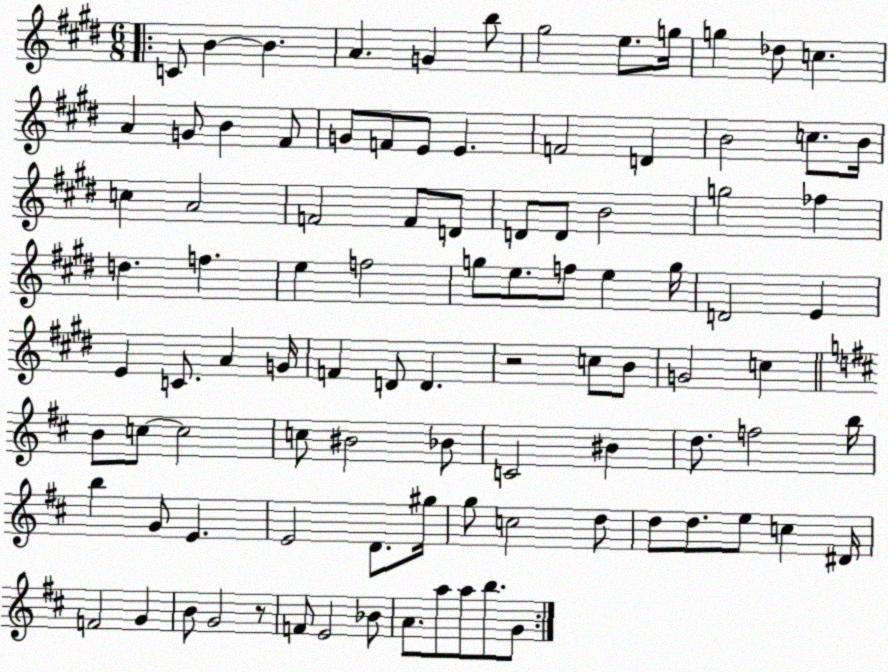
X:1
T:
M:6/8
L:1/8
K:E
|: =C B2- B3 | A3 =G2 b | g4 e3/2 =g/2 | =g2 _d =c3 |
A2 =G B2 F | =G =F E E3 | =F4 =D2 | B4 =c3/2 B/2 |
=c2 A4 | =F4 =F =D | =D =D B4 | =g4 _f2 |
=d3 =f3 | e2 =f4 | =g e3/2 =f e2 =g/2 | =D4 E2 |
E2 =C3/2 A2 =G/2 | =F2 =D =D3 | z4 =c B | =G4 =c2 ||
K:Bm
B =c- =c4 | =c ^B4 _B | =C4 ^B2 | d3/2 =f4 b/2 |
b2 G E3 | E4 D3/2 ^g/2 | g =c4 d | d d3/2 e =c2 ^D/2 |
=F4 G2 | B G4 z | =F E4 _B | A3/2 a a b3/2 G :|